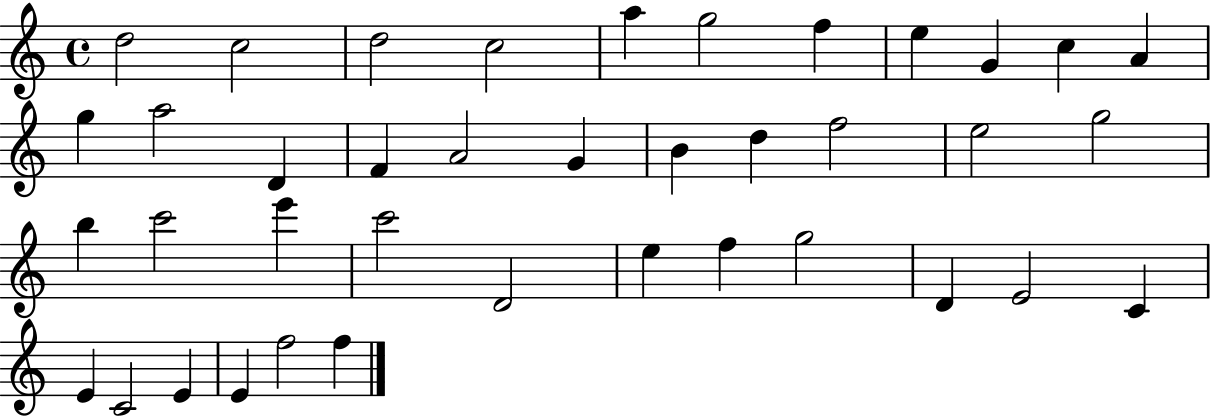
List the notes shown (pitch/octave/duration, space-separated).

D5/h C5/h D5/h C5/h A5/q G5/h F5/q E5/q G4/q C5/q A4/q G5/q A5/h D4/q F4/q A4/h G4/q B4/q D5/q F5/h E5/h G5/h B5/q C6/h E6/q C6/h D4/h E5/q F5/q G5/h D4/q E4/h C4/q E4/q C4/h E4/q E4/q F5/h F5/q